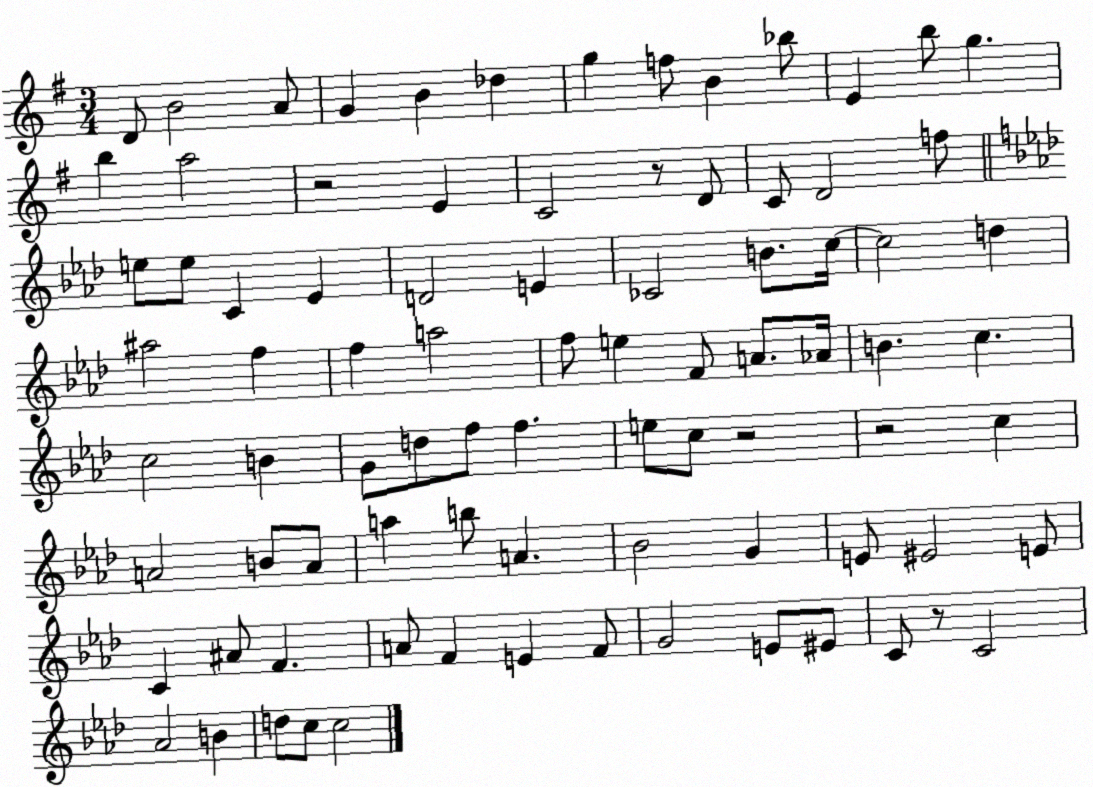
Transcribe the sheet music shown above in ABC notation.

X:1
T:
M:3/4
L:1/8
K:G
D B4 A | G2 B2 _d2 | g2 =f B2 _b | E2 b g3 |
b2 a4 | z4 E2 | C4 z D | C D4 =f ||
K:Ab
=e =e C2 _E2 | =D4 =E2 | _C4 =B3/2 =c/2- | c4 =d2 |
^a4 f2 | f2 =a4 | f =e2 F =A3/2 _A/2 | =B3 c3 |
c4 =B2 | G =d f f3 | =e c z4 | z4 c2 |
=A4 =B =A | =a2 =b =A3 | B4 G2 | =E ^E4 =E |
C2 ^A F3 | =A F2 =E2 F | G4 =E ^E | C z C4 |
A4 =B2 | =d c c4 |]